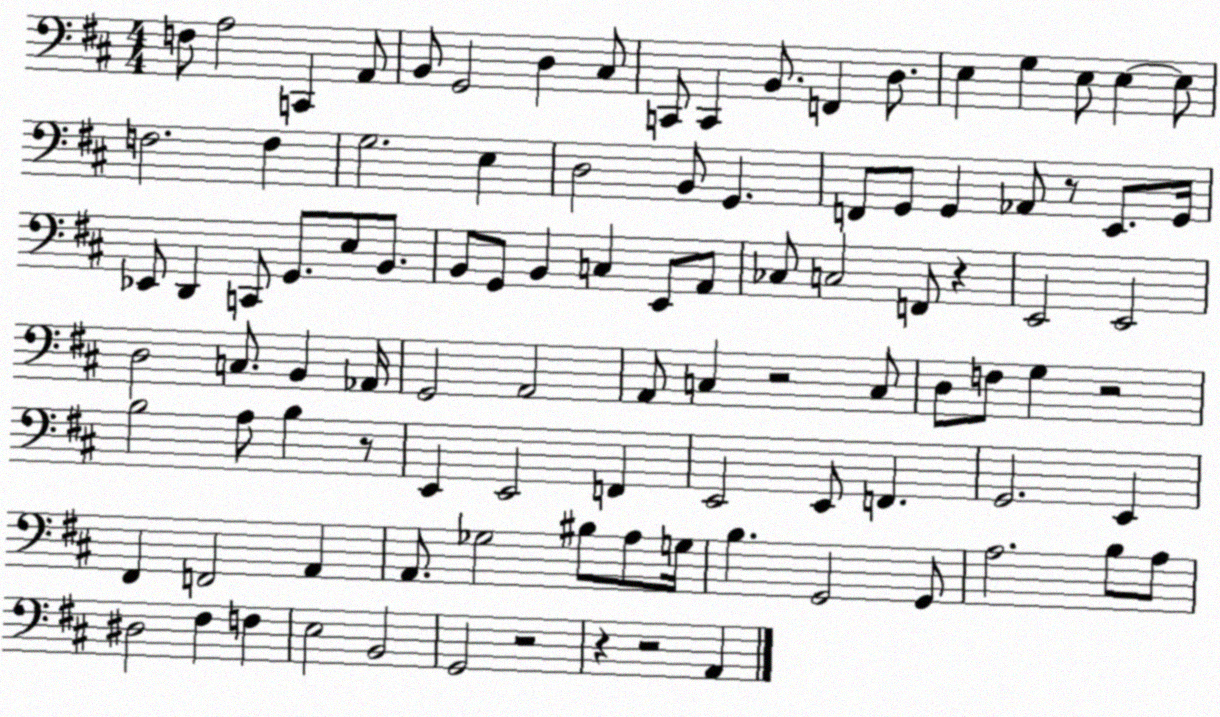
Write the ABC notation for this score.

X:1
T:
M:4/4
L:1/8
K:D clef=bass
=F, A,4 =C,,2 A,, | B,, G,,4 D,2 C, | =C,, =C,,2 B,,3/2 =F,,2 D,3/2 | E,2 G,2 E, E,2- E, |
=F,6 =F,2 | G,6 E,2 | D,4 B,, G,,3 | =F,, G,, G,,2 _A,, z E,,3/2 G,,/2 |
_E,, D,,2 =C,, G,,3/2 =E, B,,3/2 | B,, G,, B,,2 =C,2 E,, A,, | _C, =C,4 =F,, z2 | E,,4 E,,4 |
D,4 =C,3/2 B,,2 _A,,/2 | G,,4 A,,4 | A,, =C,2 z4 =C, | D, =F, G,2 z4 |
B,4 A, B,2 z | E,,2 E,,4 =F,,2 | E,,4 E,, =F,,3 | G,,6 E,,2 |
F,,2 =F,,4 A,,2 | A,,3/2 _G,4 ^B, A, =G,/2 | B,3 G,,4 G,, | A,6 B, A, |
^D,4 F,2 =F,2 | E,4 B,,4 | G,,4 z4 | z2 z4 A,,2 |]